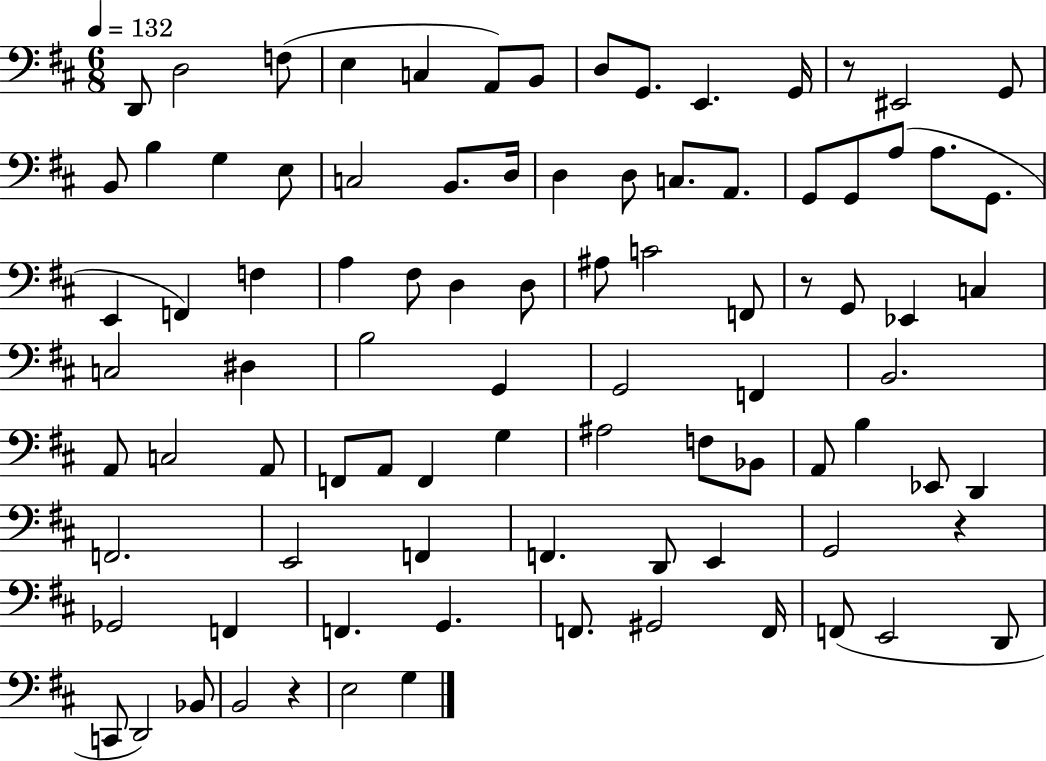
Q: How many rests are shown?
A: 4